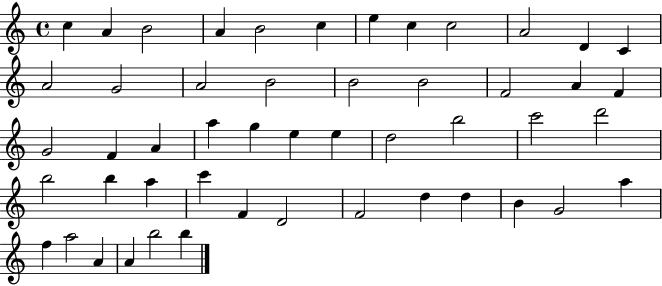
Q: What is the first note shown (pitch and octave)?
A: C5